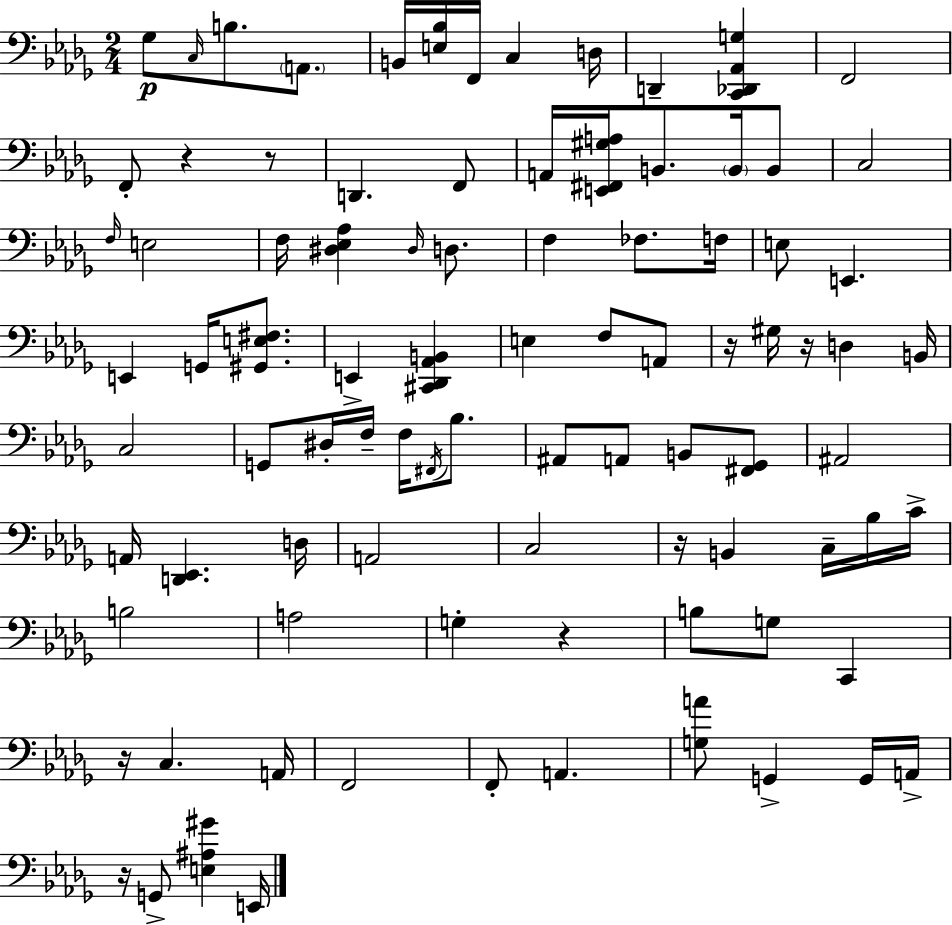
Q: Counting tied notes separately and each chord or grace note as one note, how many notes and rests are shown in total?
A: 90